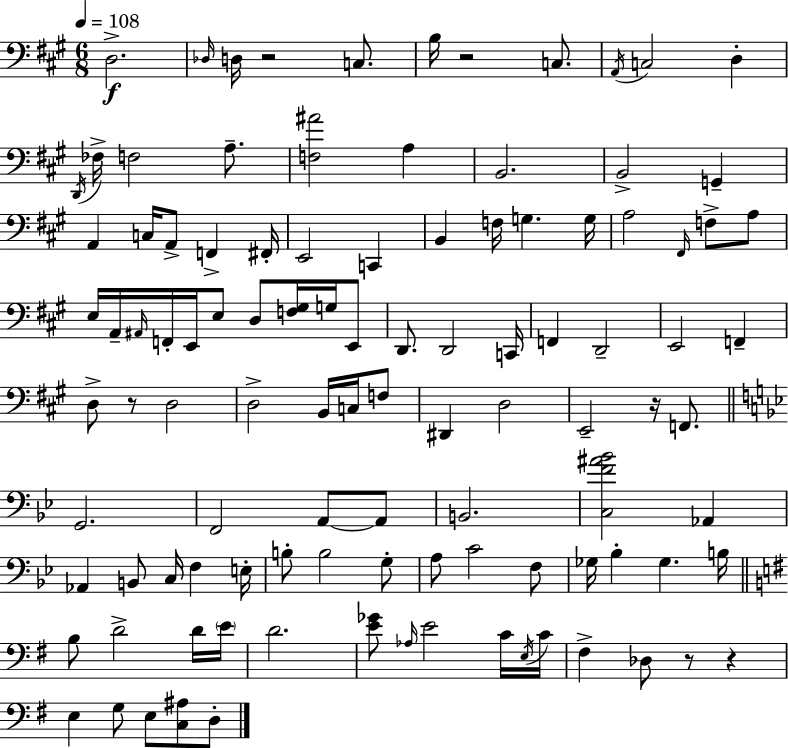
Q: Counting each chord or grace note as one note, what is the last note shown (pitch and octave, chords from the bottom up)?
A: D3